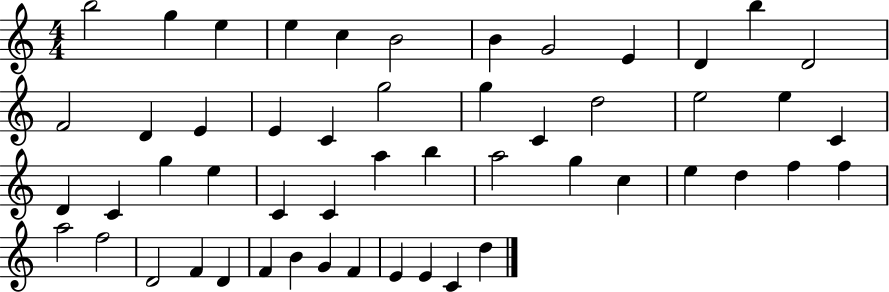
B5/h G5/q E5/q E5/q C5/q B4/h B4/q G4/h E4/q D4/q B5/q D4/h F4/h D4/q E4/q E4/q C4/q G5/h G5/q C4/q D5/h E5/h E5/q C4/q D4/q C4/q G5/q E5/q C4/q C4/q A5/q B5/q A5/h G5/q C5/q E5/q D5/q F5/q F5/q A5/h F5/h D4/h F4/q D4/q F4/q B4/q G4/q F4/q E4/q E4/q C4/q D5/q